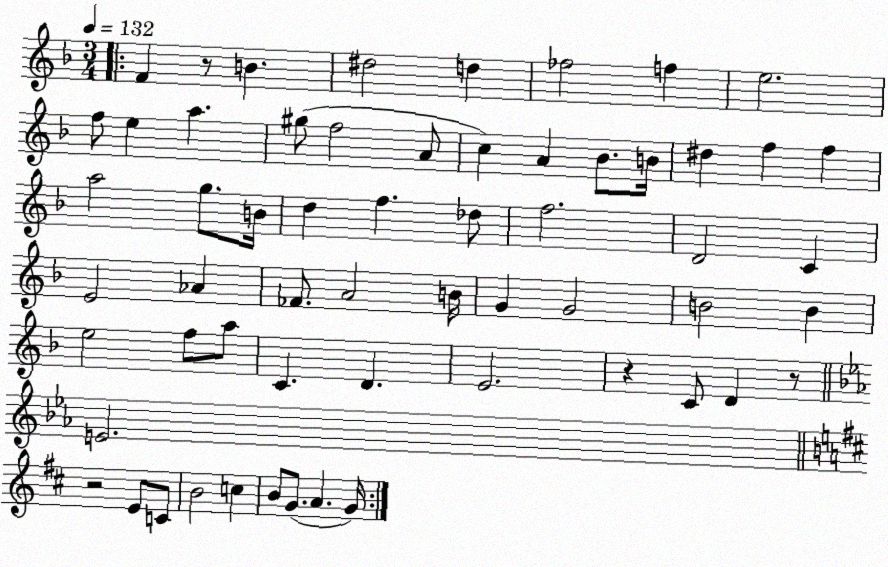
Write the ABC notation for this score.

X:1
T:
M:3/4
L:1/8
Q:1/4=132
K:F
|: F2 z =B3 | ^d4 =d2 | _f4 =f2 | e6 |
f e2 a3 | (^g f4 A | c2) A2 B3/2 =B/2 | ^d2 f2 f2 |
a4 g3/2 =B/2 | d2 f3 _d | f6 | D4 C2 |
E4 _A2 | _F3/2 A4 =B/2 | G2 G4 | =B4 =B2 |
e4 f a | C3 D3 | E6 | z2 C D2 z ||
K:Eb
=E6 ||
K:D
z4 E =C | B4 =c2 | B (G3/2 A3 G/2) :|